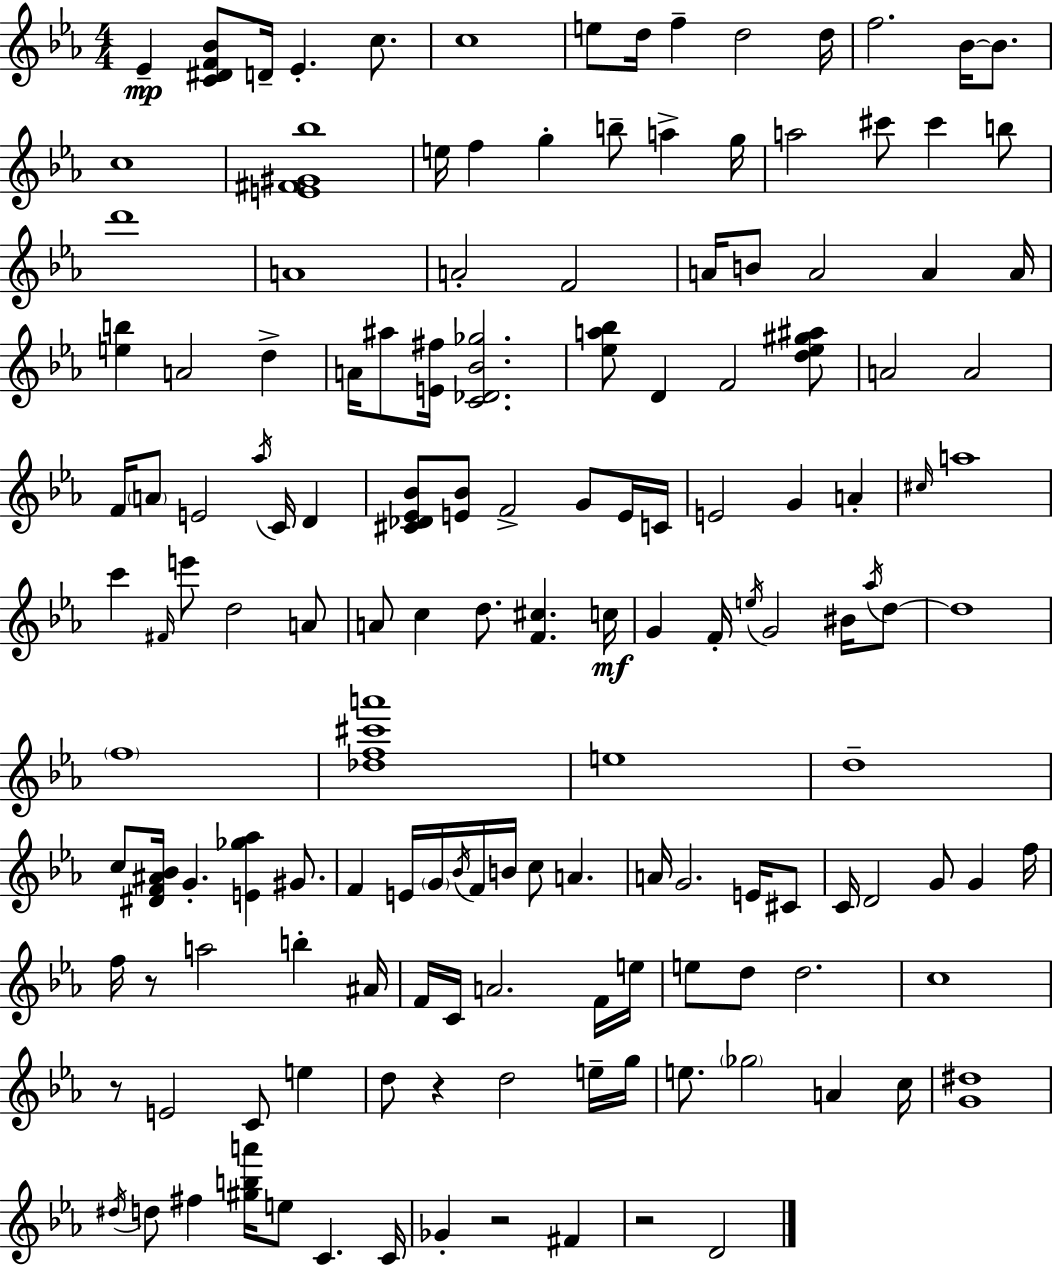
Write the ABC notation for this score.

X:1
T:
M:4/4
L:1/8
K:Eb
!mp!!tenuto!E2 [C^DFB] !tenuto!=D/2 .E3 c3/2 | c8 | =e d/2 !tenuto!f2 d4 d/2 | f6 B/2- B3/2 |
c8 | [=E^F^Gb]8 | =e/2 f2 .g2 !tenuto!=b !accent!=a2 g/2 | =a4 ^c' ^c'2 =b |
d'8 | =A8 | .=A4 F4 | =A/2 =B =A4 =A2 =A/2 |
[=e=b]2 =A4 !accent!d2 | =A/2 ^a [=E^f]/2 [C_DB_g]6 | [e=ab] D2 F4 [de^g^a] | =A4 =A4 |
F/2 =A =E4 {/_a/2} C/2 D2 | [^C_DEB] [=EB] !accent!F4 G =E/2 =C/2 | =E4 G2 .=A2 | {^c/2} =a8 |
c'2 {^F/2} =e' d4 =A | =A c2 d3/2 [F^c]3 !mf!=c/2 | G2 .F/2 {/=e/2} G4 ^B/2 {/a/2} d- | d8 |
f8 | [_df^c'=a']8 | =e8 | !tenuto!d8 |
c [^DF^AB]/2 .G3 [=E_g_a]2 ^G3/2 | F2 =E/2 G/2 {/B/2} F/2 =B/2 c =A3 | =A/2 G6 =E/2 ^C | C/2 D4 G G2 f/2 |
f/2 z =a4 .=b2 ^A/2 | F/2 C/2 =A6 F/2 =e/2 | =e d d6 | c8 |
z =E4 C =e2 | d z2 d4 !tenuto!=e/2 g/2 | =e3/2 _g4 =A2 c/2 | [G^d]8 |
{/^d/2} =d ^f2 [^g=b=a']/2 =e C3 C/2 | ._G2 z4 ^F2 | z4 D4 |]